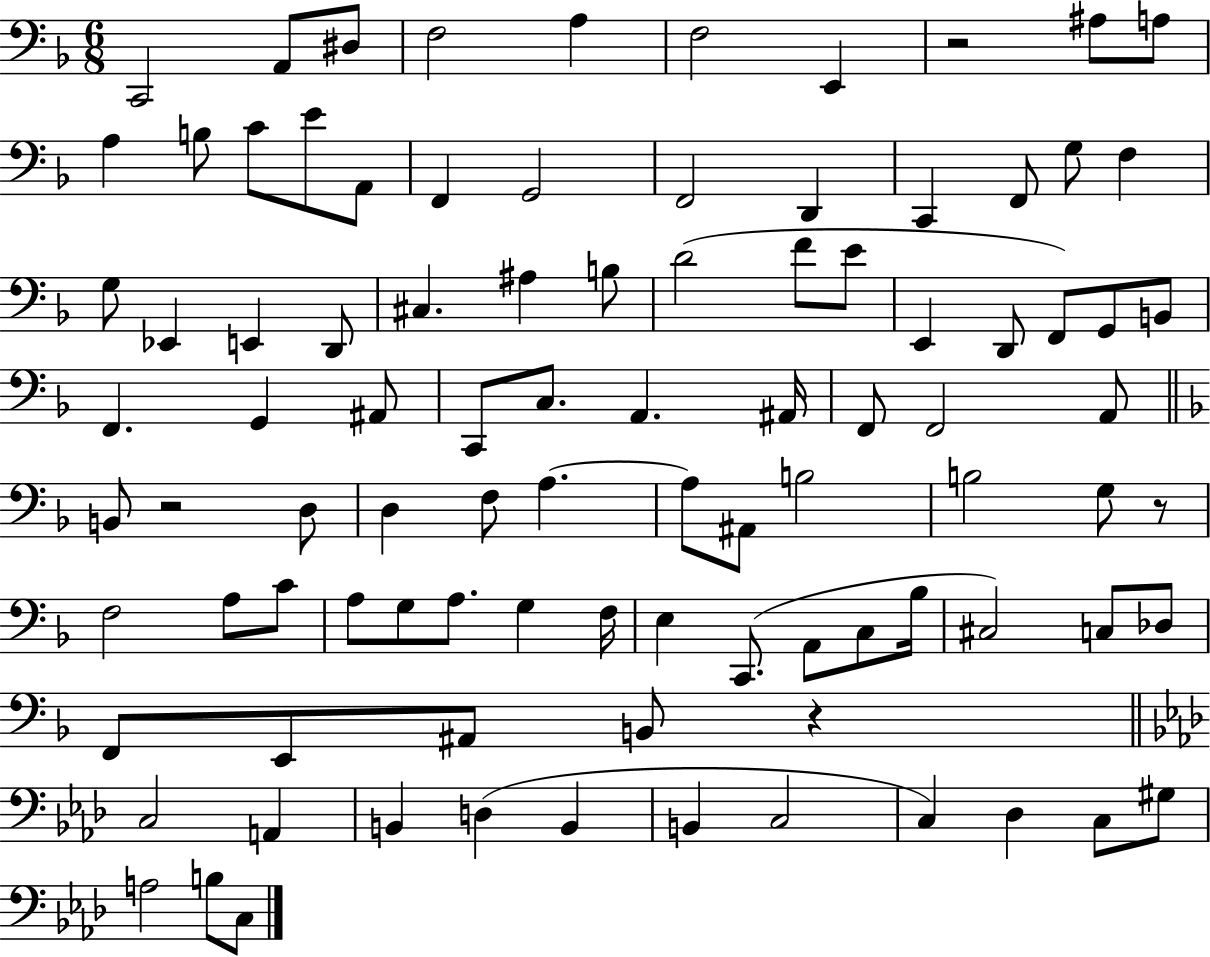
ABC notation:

X:1
T:
M:6/8
L:1/8
K:F clef=bass
C,,4 A,, ^D, | F,4 A,2 | F,4 E,,2 | z4 ^A, =A, |
A,2 =B, C E A,, | F,,2 G,,4 | F,,4 D,,2 | C,,2 F,, G, F,2 |
G, _E,,2 =E,,2 D,, | ^C,3 ^A,2 =B, | (D4 F E | E,,2 D,, F,,) G,, =B,, |
F,,3 G,,2 ^A,, | C,, C,3/2 A,,3 ^A,,/2 | F,, F,,4 A,, ||
K:Dm clef=bass
=B,, z4 D, | D,2 F, A,3- | A, ^A,, =B,4 | =B,4 G, z |
F,4 A, C | A, G, A,3/2 G,2 F,/2 | E,2 (C,,3/2 A,, C, B,/2 | ^C,4) =C, _D, |
F,, E,, ^A,, =B,, z2 ||
K:Ab clef=bass
C,4 =A,,2 | =B,,2 (=D,2 =B,,2 | =B,,2 C,4 | C,2) D,2 C, ^G, |
=A,4 =B, C, |]